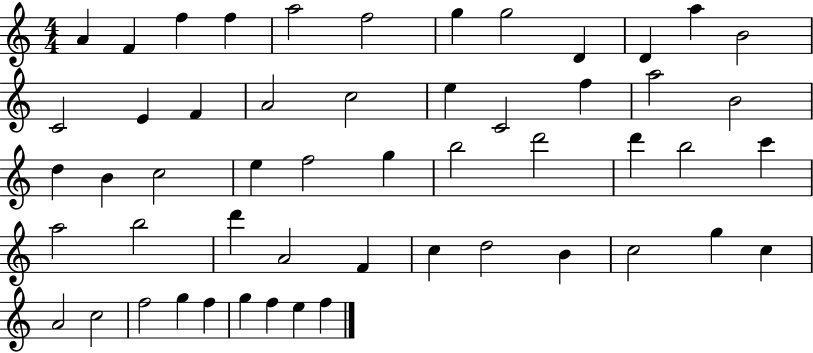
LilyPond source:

{
  \clef treble
  \numericTimeSignature
  \time 4/4
  \key c \major
  a'4 f'4 f''4 f''4 | a''2 f''2 | g''4 g''2 d'4 | d'4 a''4 b'2 | \break c'2 e'4 f'4 | a'2 c''2 | e''4 c'2 f''4 | a''2 b'2 | \break d''4 b'4 c''2 | e''4 f''2 g''4 | b''2 d'''2 | d'''4 b''2 c'''4 | \break a''2 b''2 | d'''4 a'2 f'4 | c''4 d''2 b'4 | c''2 g''4 c''4 | \break a'2 c''2 | f''2 g''4 f''4 | g''4 f''4 e''4 f''4 | \bar "|."
}